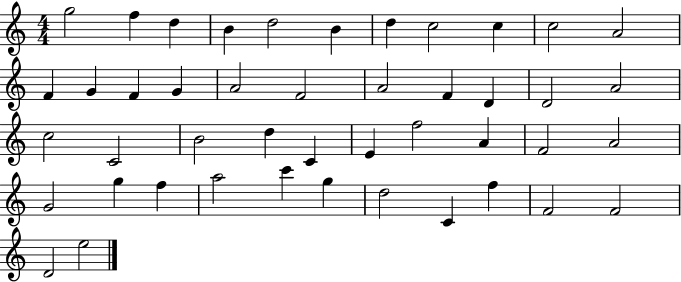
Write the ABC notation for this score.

X:1
T:
M:4/4
L:1/8
K:C
g4 f2 d2 | B2 d4 B2 | d2 c4 c2 | c4 A4 |
F2 G2 F2 G2 | A4 F4 | A4 F2 D2 | D4 A4 |
c4 C4 | B4 d2 C2 | E2 f4 A2 | F4 A4 |
G4 g2 f2 | a4 c'2 g2 | d4 C2 f2 | F4 F4 |
D4 e4 |]